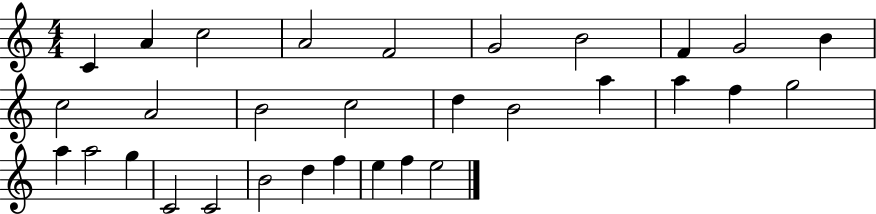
{
  \clef treble
  \numericTimeSignature
  \time 4/4
  \key c \major
  c'4 a'4 c''2 | a'2 f'2 | g'2 b'2 | f'4 g'2 b'4 | \break c''2 a'2 | b'2 c''2 | d''4 b'2 a''4 | a''4 f''4 g''2 | \break a''4 a''2 g''4 | c'2 c'2 | b'2 d''4 f''4 | e''4 f''4 e''2 | \break \bar "|."
}